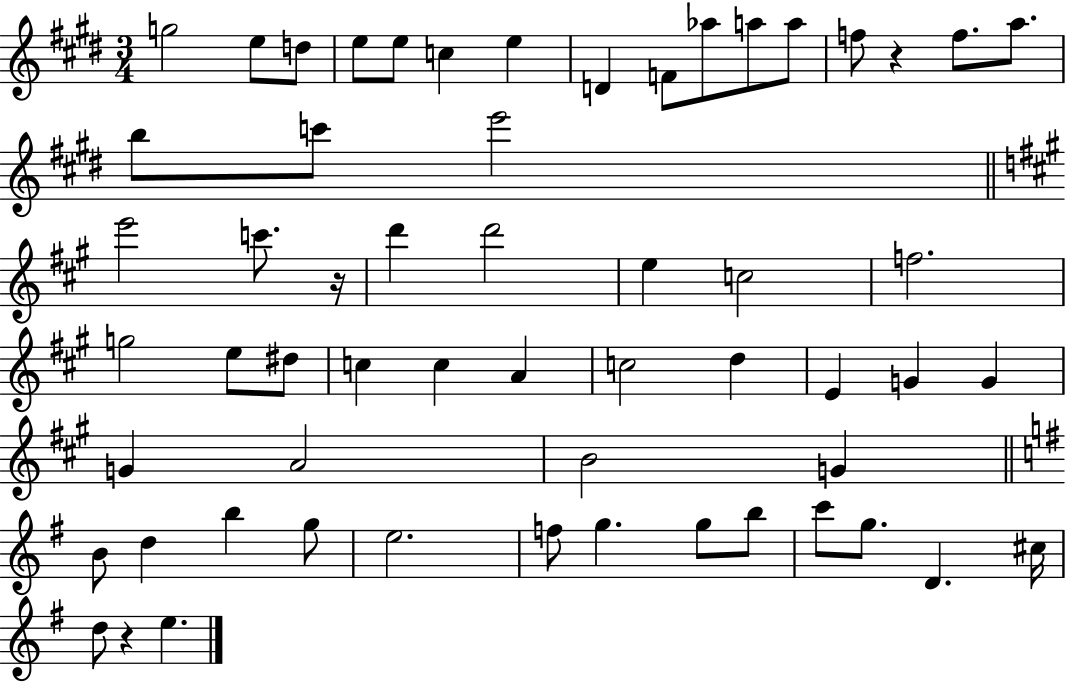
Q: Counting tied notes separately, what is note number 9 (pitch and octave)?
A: F4